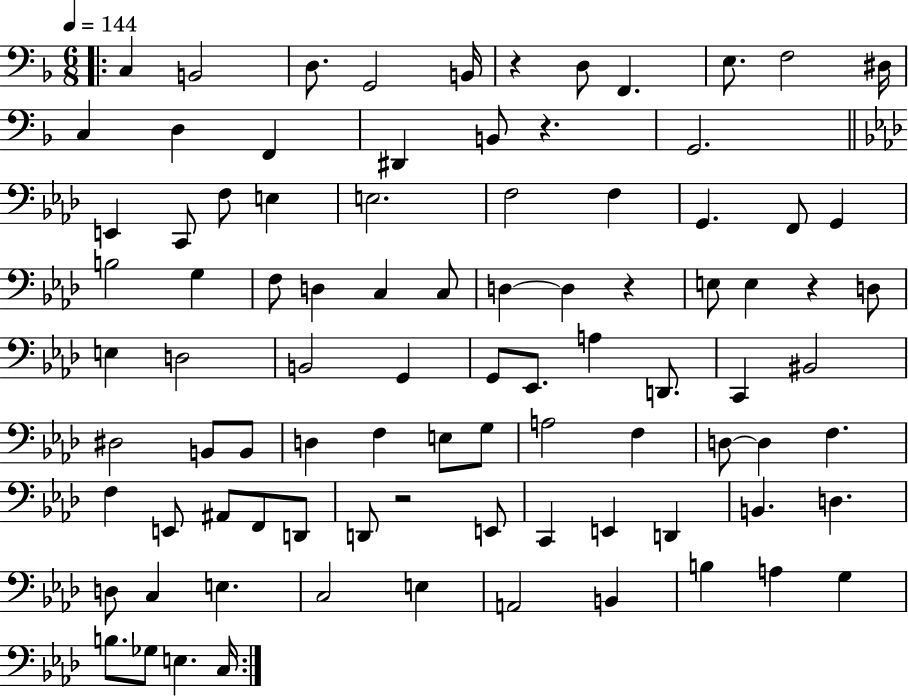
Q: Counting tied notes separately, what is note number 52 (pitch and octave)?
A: F3